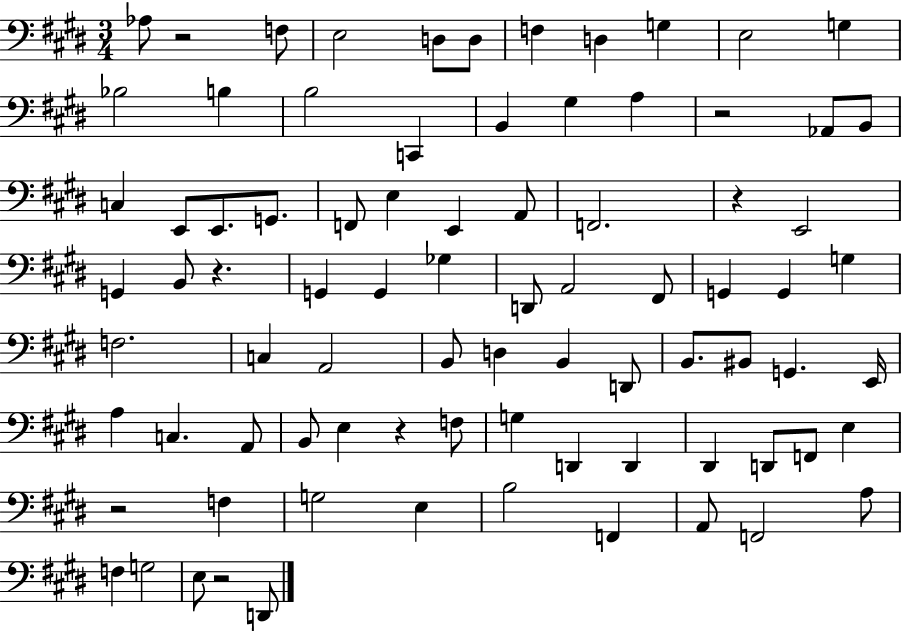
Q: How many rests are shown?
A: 7